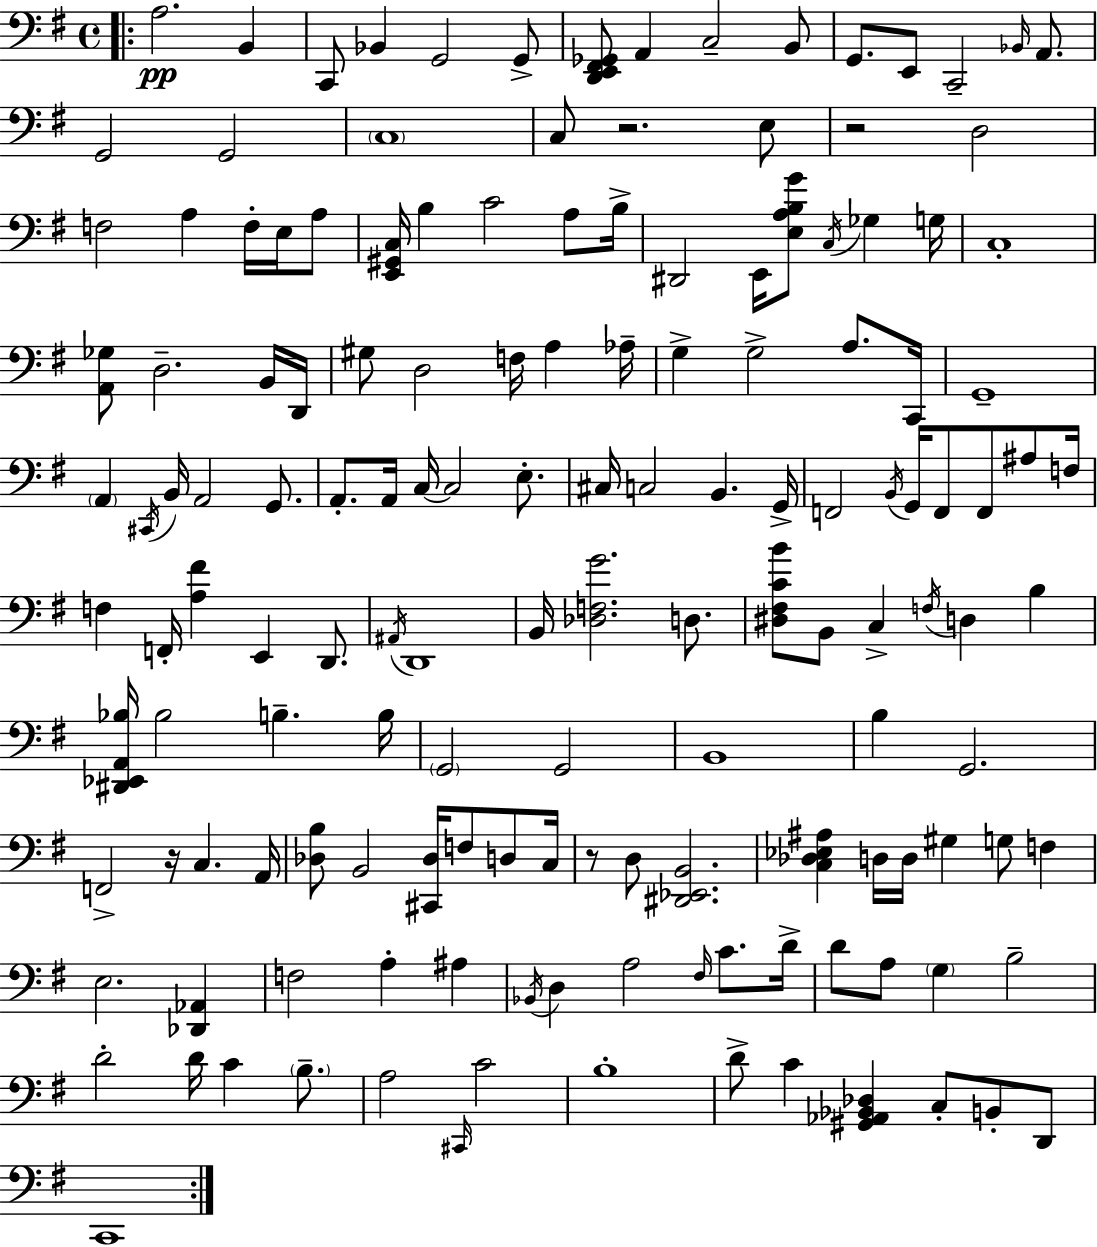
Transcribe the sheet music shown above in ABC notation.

X:1
T:
M:C
L:1/8
K:Em clef=bass
|: !pp!A,6 B,,2 | C,, _B,,2 G,,4 !accent!G,, | [D,,E,,F,,_G,,] A,,2 !tenuto!C,4 B,, | G,,3/2 E,, !tenuto!C,,4 {_B,,/2} A,,3/2 |
G,,4 G,,4 | C,8 | C, z6 E, | z4 D,4 |
=F,4 A,2 .=F,/2 E,/2 A, | [E,,^G,,C,]/2 B,2 C4 A, !accent!B,/2 | ^D,,4 E,,/2 [E,A,B,G] {/C,/2} _G,2 =G,/2 | .C,8 |
[A,,_G,] !tenuto!D,6 B,,/2 D,,/2 | ^G, D,4 =F,/2 A,2 !tenuto!_A,/2 | !accent!G,2 !accent!G,4 A,3/2 C,,/2 | !tenuto!G,,8 |
A,,2 {/^C,,/2} B,,/2 A,,4 G,,3/2 | .A,,3/2 A,,/2 C,/2- C,4 .E,3/2 | ^C,/2 =C,4 B,,3 !accent!G,,/2 | =F,,4 {/B,,/2} G,,/2 =F,, =F,, ^A, =F,/2 |
=F,2 .=F,,/2 [A,^F]2 E,,2 D,,3/2 | {/^A,,/2} D,,8 | B,,/2 [_D,=F,G]6 =D,3/2 | [^D,F,CB] B,, !accent!C,2 {/=F,/2} =D,2 B,2 |
[^D,,_E,,A,,_B,]/2 _B,4 !tenuto!=B,3 =B,/2 | G,,4 G,,4 | B,,8 | B,2 G,,6 |
!accent!=F,,4 z/2 C,3 A,,/2 | [_D,B,] B,,4 [^C,,_D,]/2 =F, =D, =C,/2 | z D, [^D,,_E,,B,,]6 | [C,_D,_E,^A,]2 =D,/2 =D,/2 ^G,2 =G, =F,2 |
E,6 [_D,,_A,,]2 | =F,4 .A,2 ^A,2 | {/_B,,/2} D,2 A,4 {F,/2} C3/2 !accent!D/2 | D A, G,2 !tenuto!B,4 |
.D4 D/2 C2 !tenuto!B,3/2 | A,4 {^C,,/2} =C4 | .B,8 | !accent!D C2 [^G,,_A,,_B,,_D,]2 .C, .=B,, =D,, |
C,,8 :|